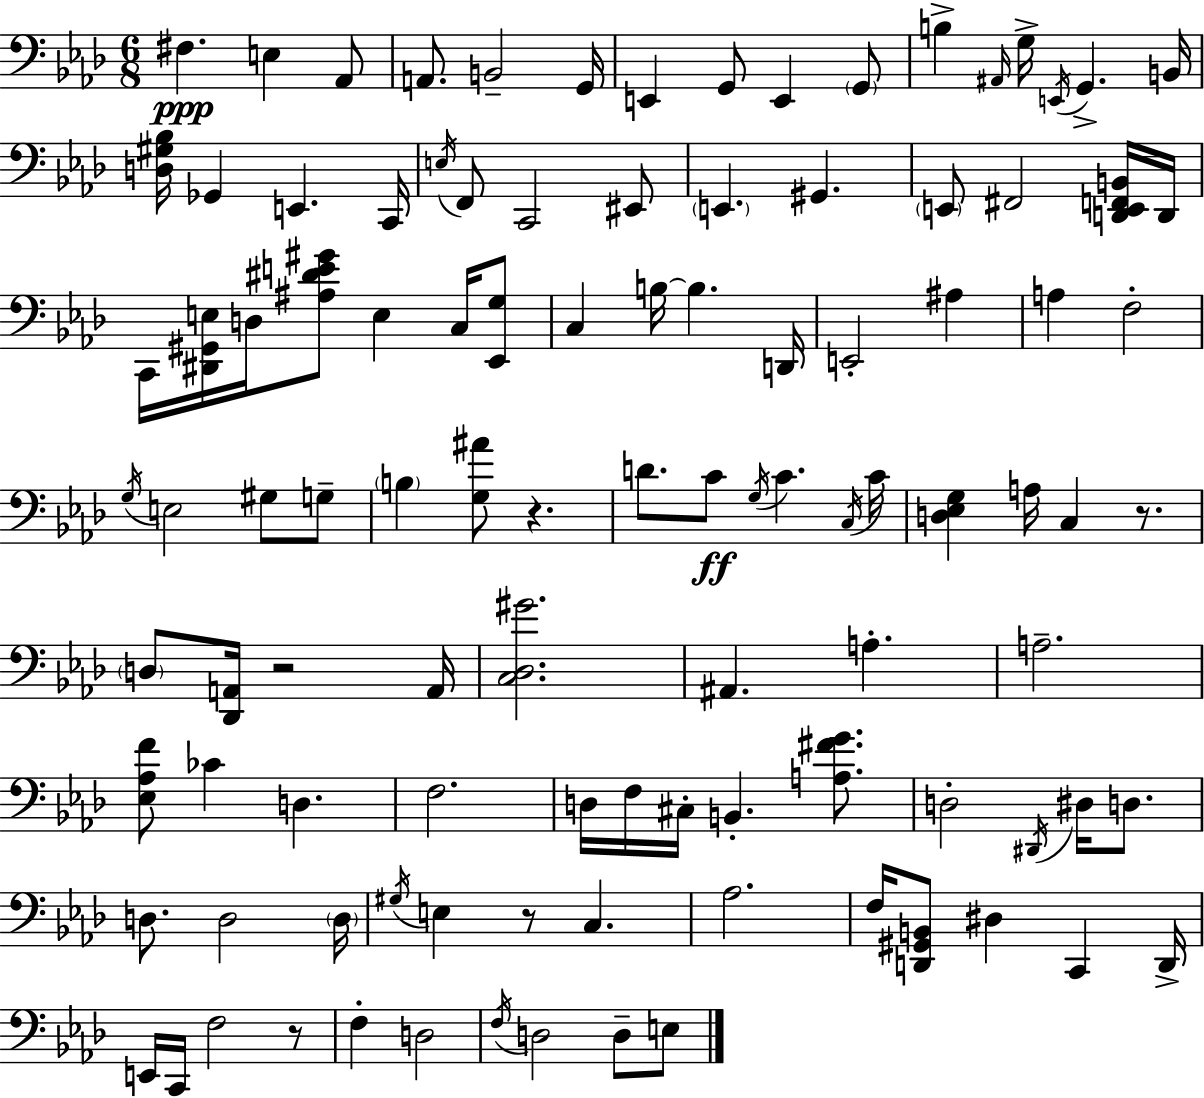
{
  \clef bass
  \numericTimeSignature
  \time 6/8
  \key f \minor
  fis4.\ppp e4 aes,8 | a,8. b,2-- g,16 | e,4 g,8 e,4 \parenthesize g,8 | b4-> \grace { ais,16 } g16-> \acciaccatura { e,16 } g,4.-> b,16 | \break <d gis bes>16 ges,4 e,4. c,16 | \acciaccatura { e16 } f,8 c,2 eis,8 | \parenthesize e,4. gis,4. | \parenthesize e,8 fis,2 <d, e, f, b,>16 d,16 | \break c,16 <dis, gis, e>16 d16 <ais dis' e' gis'>8 e4 c16 <ees, g>8 | c4 b16~ b4. d,16 | e,2-. ais4 | a4 f2-. | \break \acciaccatura { g16 } e2 gis8 g8-- | \parenthesize b4 <g ais'>8 r4. | d'8. c'8\ff \acciaccatura { g16 } c'4. \acciaccatura { c16 } c'16 | <d ees g>4 a16 c4 r8. | \break \parenthesize d8 <des, a,>16 r2 a,16 | <c des gis'>2. | ais,4. a4.-. | a2.-- | \break <ees aes f'>8 ces'4 d4. | f2. | d16 f16 cis16-. b,4.-. <a fis' g'>8. | d2-. \acciaccatura { dis,16 } dis16 d8. | \break d8. d2 \parenthesize d16 | \acciaccatura { gis16 } e4 r8 c4. | aes2. | f16 <d, gis, b,>8 dis4 c,4 d,16-> | \break e,16 c,16 f2 r8 | f4-. d2 | \acciaccatura { f16 } d2 d8-- e8 | \bar "|."
}